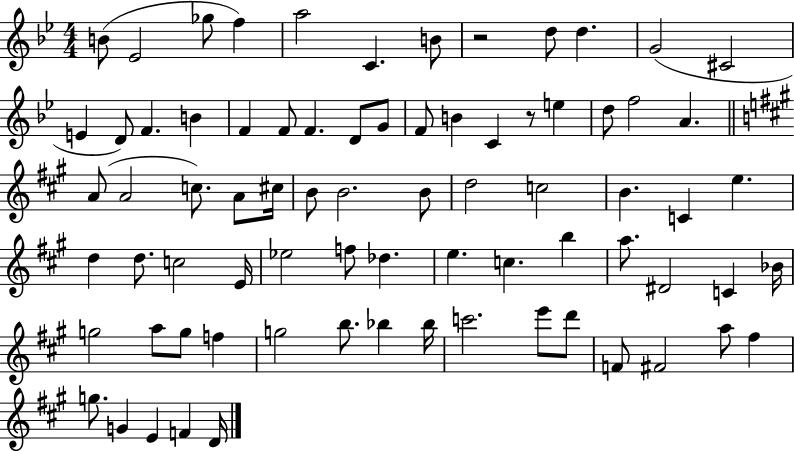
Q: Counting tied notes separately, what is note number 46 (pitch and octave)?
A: F5